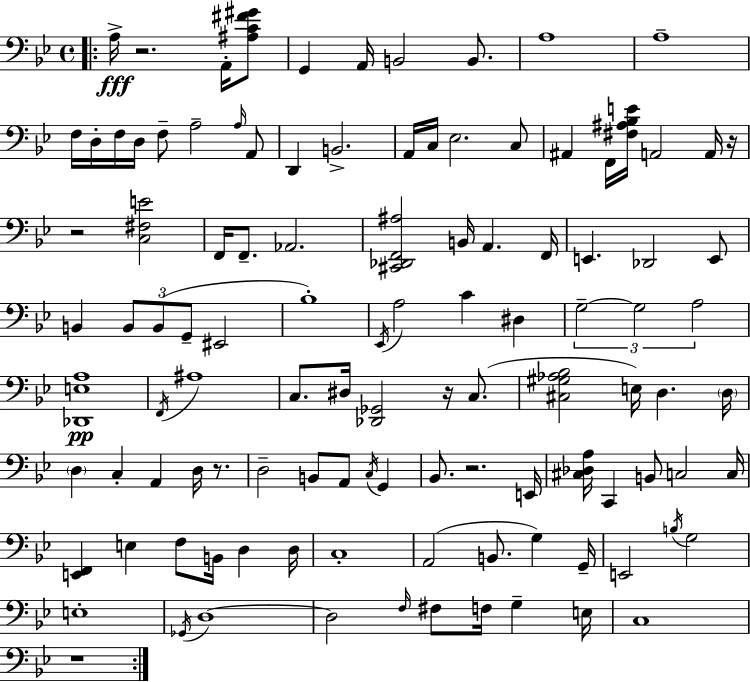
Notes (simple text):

A3/s R/h. A2/s [A#3,C4,F#4,G#4]/e G2/q A2/s B2/h B2/e. A3/w A3/w F3/s D3/s F3/s D3/s F3/e A3/h {A3/s} A2/e D2/q B2/h. A2/s C3/s Eb3/h. C3/e A#2/q F2/s [F#3,A#3,Bb3,E4]/s A2/h A2/s R/s R/h [C3,F#3,E4]/h F2/s F2/e. Ab2/h. [C#2,Db2,F2,A#3]/h B2/s A2/q. F2/s E2/q. Db2/h E2/e B2/q 3(B2/e B2/e G2/e) E#2/h Bb3/w {Eb2/s} A3/h C4/q D#3/q 3(G3/h G3/h A3/h) [Db2,E3,A3]/w {F2/s} A#3/w C3/e. D#3/s [Db2,Gb2]/h R/s C3/e. [C#3,G#3,Ab3,Bb3]/h E3/s D3/q. D3/s D3/q C3/q A2/q D3/s R/e. D3/h B2/e A2/e {C3/s} G2/q Bb2/e. R/h. E2/s [C#3,Db3,A3]/s C2/q B2/e C3/h C3/s [E2,F2]/q E3/q F3/e B2/s D3/q D3/s C3/w A2/h B2/e. G3/q G2/s E2/h {B3/s} G3/h E3/w {Gb2/s} D3/w D3/h {F3/s} F#3/e F3/s G3/q E3/s C3/w R/w